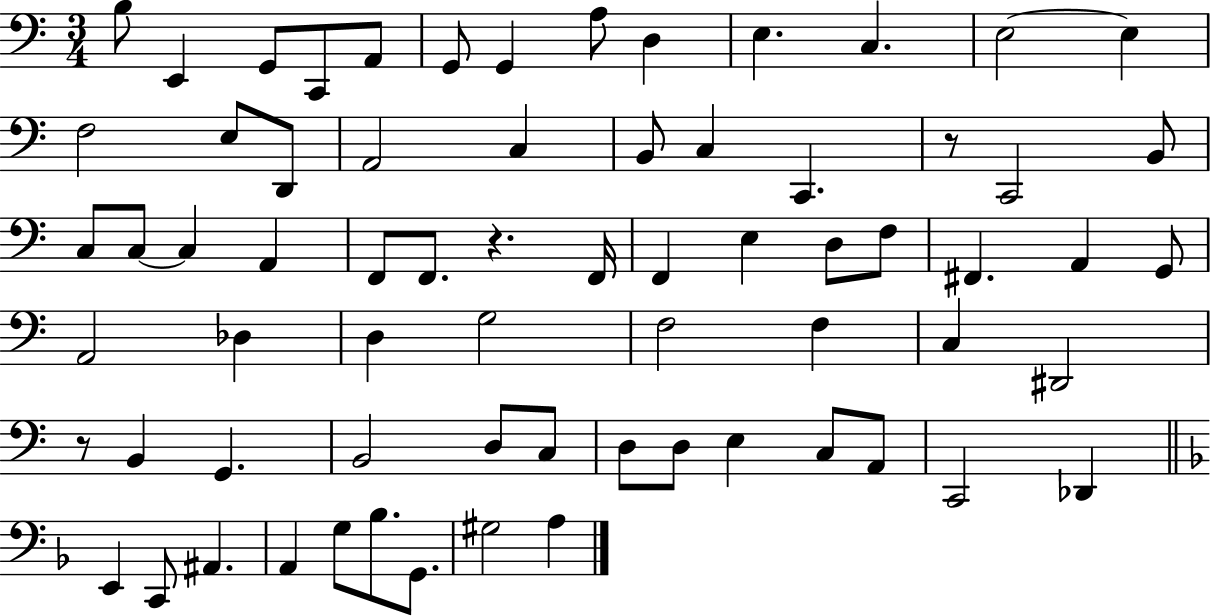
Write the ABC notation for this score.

X:1
T:
M:3/4
L:1/8
K:C clef=bass
B, E,,2 G,, C,, A,, | G,, G,,2 A, D,2 | E,3 C,3 | E,4- E,2 |
F,4 E, D,, | A,,4 C,2 | B,, C,2 C,,3 | z C,,4 B,, |
C, C,- C,2 A,,2 | F,, F,,3/2 z3 F,,/2 | F,,2 E,2 D, F, | ^F,,3 A,,2 G,, |
A,,4 _D,2 | D,2 G,4 | F,4 F,2 | C,2 ^D,,4 |
z B,,2 G,,3 | B,,4 D, C, | D, D, E,2 C, A,, | C,,4 _D,,2 ||
K:F clef=bass
E,,2 C,, ^A,,3 | A,,2 G, B,3/2 G,,3/2 | ^G,4 A,2 |]